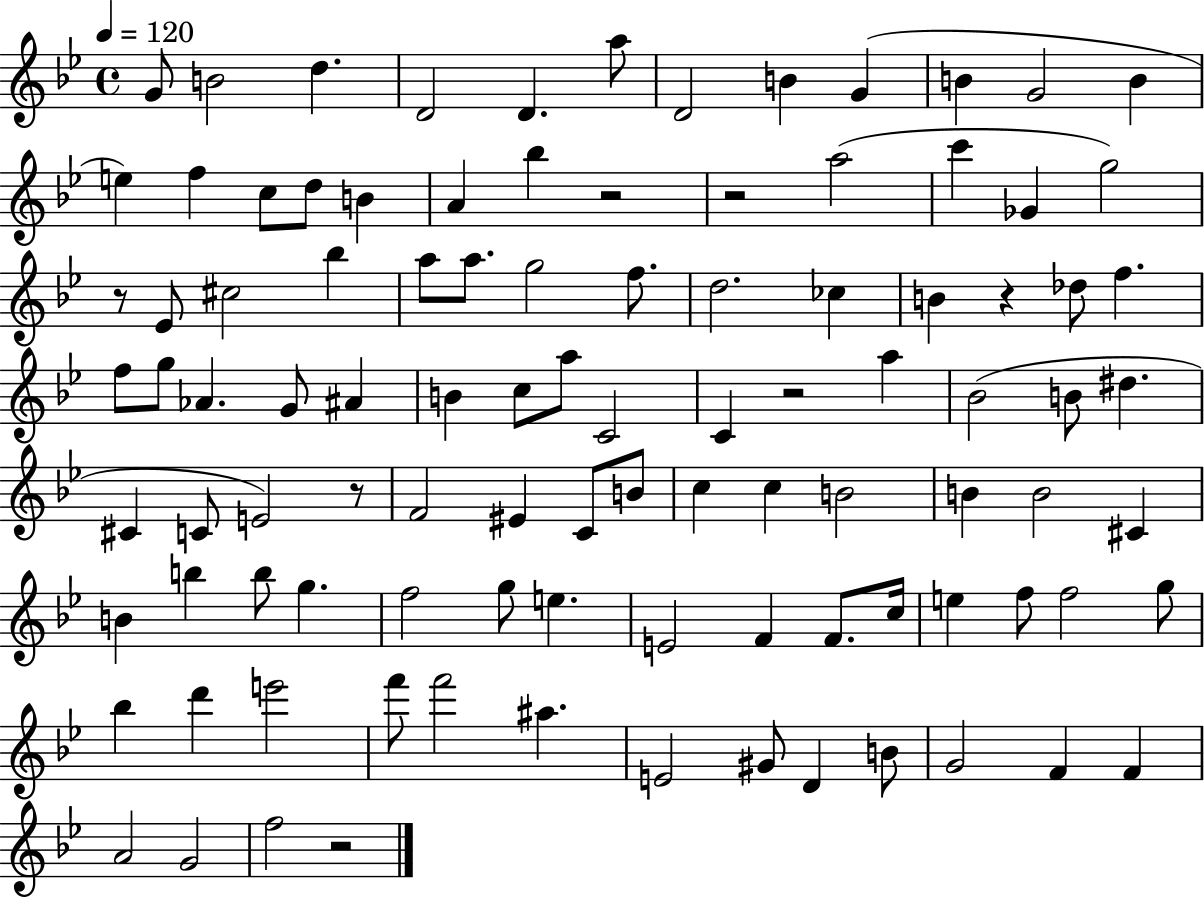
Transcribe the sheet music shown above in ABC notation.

X:1
T:
M:C
L:1/8
Q:1/4=120
K:Bb
G =B4 d3 | D4 D3 a | D4 =B2 (G2 | =B2 G4 =B2 |
=e2) f2 c d =B2 | A2 b2 z4 | z4 (a4 | c'2 _G2 =g4) |
z E ^c4 b2 | a a3/2 g4 f3/2 | d6 _c2 | =B2 z2 _d f3 |
f g _A3 G ^A2 | =B2 c a C4 | C2 z4 a2 | (B4 =B ^d3 |
^C2 =C =E4) z | F4 ^E2 C =B | c2 c2 =B4 | =B2 =B4 ^C2 |
=B2 =b2 =b g3 | f4 g =e3 | =E4 F2 F3/2 c/2 | =e2 f f4 g |
b2 d'2 =e'4 | f' f'4 ^a3 | =E4 ^G D2 =B | G4 F2 F2 |
A4 G4 | f4 z4 |]